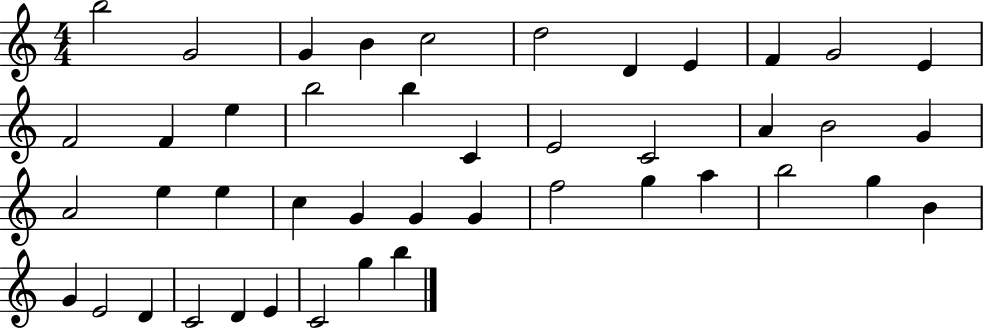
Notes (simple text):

B5/h G4/h G4/q B4/q C5/h D5/h D4/q E4/q F4/q G4/h E4/q F4/h F4/q E5/q B5/h B5/q C4/q E4/h C4/h A4/q B4/h G4/q A4/h E5/q E5/q C5/q G4/q G4/q G4/q F5/h G5/q A5/q B5/h G5/q B4/q G4/q E4/h D4/q C4/h D4/q E4/q C4/h G5/q B5/q